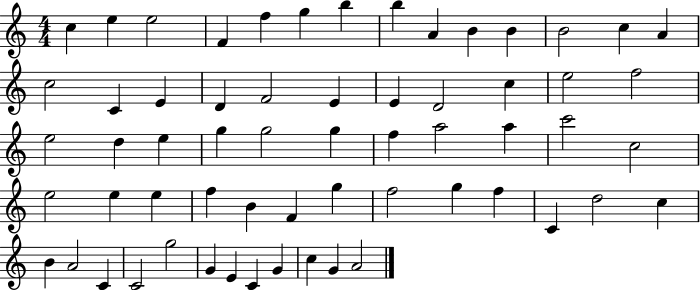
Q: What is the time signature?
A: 4/4